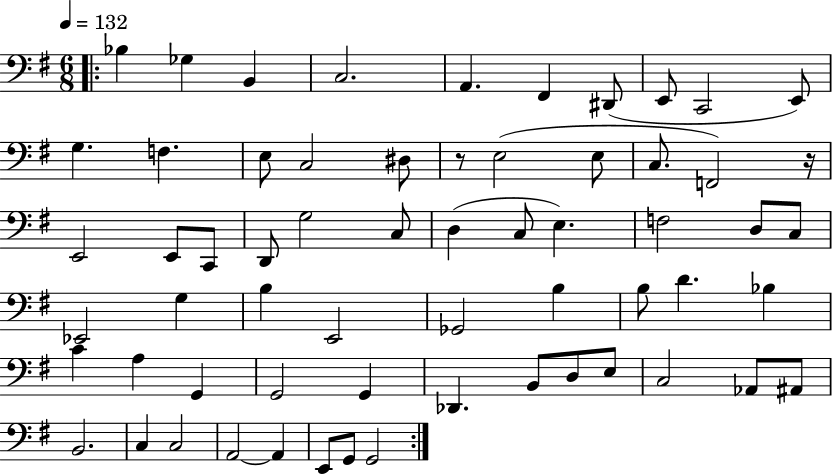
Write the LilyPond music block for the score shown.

{
  \clef bass
  \numericTimeSignature
  \time 6/8
  \key g \major
  \tempo 4 = 132
  \repeat volta 2 { \bar ".|:" bes4 ges4 b,4 | c2. | a,4. fis,4 dis,8( | e,8 c,2 e,8) | \break g4. f4. | e8 c2 dis8 | r8 e2( e8 | c8. f,2) r16 | \break e,2 e,8 c,8 | d,8 g2 c8 | d4( c8 e4.) | f2 d8 c8 | \break ees,2 g4 | b4 e,2 | ges,2 b4 | b8 d'4. bes4 | \break c'4 a4 g,4 | g,2 g,4 | des,4. b,8 d8 e8 | c2 aes,8 ais,8 | \break b,2. | c4 c2 | a,2~ a,4 | e,8 g,8 g,2 | \break }
}